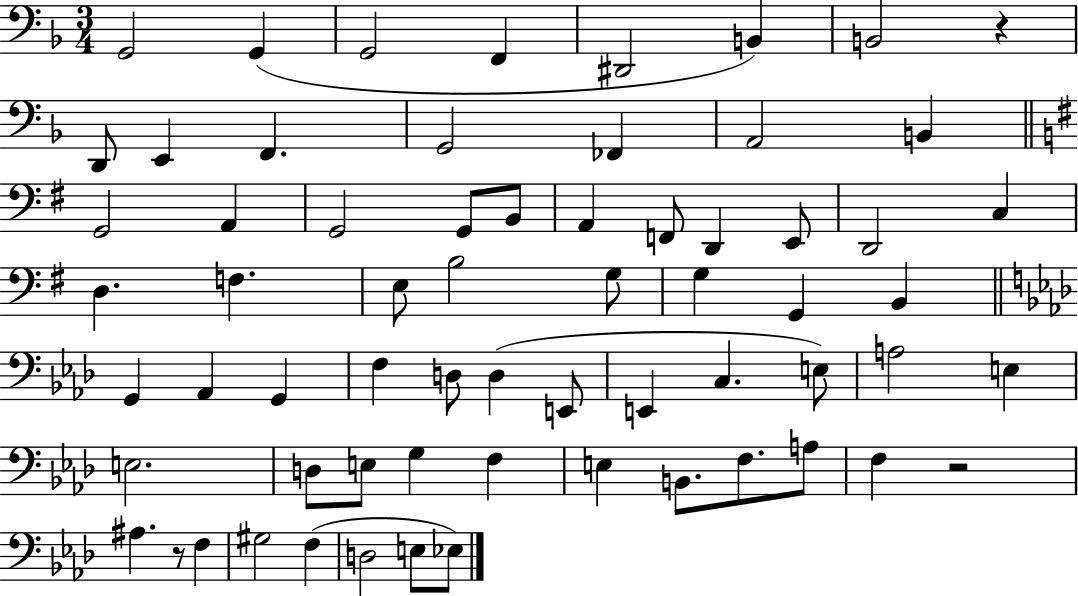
G2/h G2/q G2/h F2/q D#2/h B2/q B2/h R/q D2/e E2/q F2/q. G2/h Fb2/q A2/h B2/q G2/h A2/q G2/h G2/e B2/e A2/q F2/e D2/q E2/e D2/h C3/q D3/q. F3/q. E3/e B3/h G3/e G3/q G2/q B2/q G2/q Ab2/q G2/q F3/q D3/e D3/q E2/e E2/q C3/q. E3/e A3/h E3/q E3/h. D3/e E3/e G3/q F3/q E3/q B2/e. F3/e. A3/e F3/q R/h A#3/q. R/e F3/q G#3/h F3/q D3/h E3/e Eb3/e